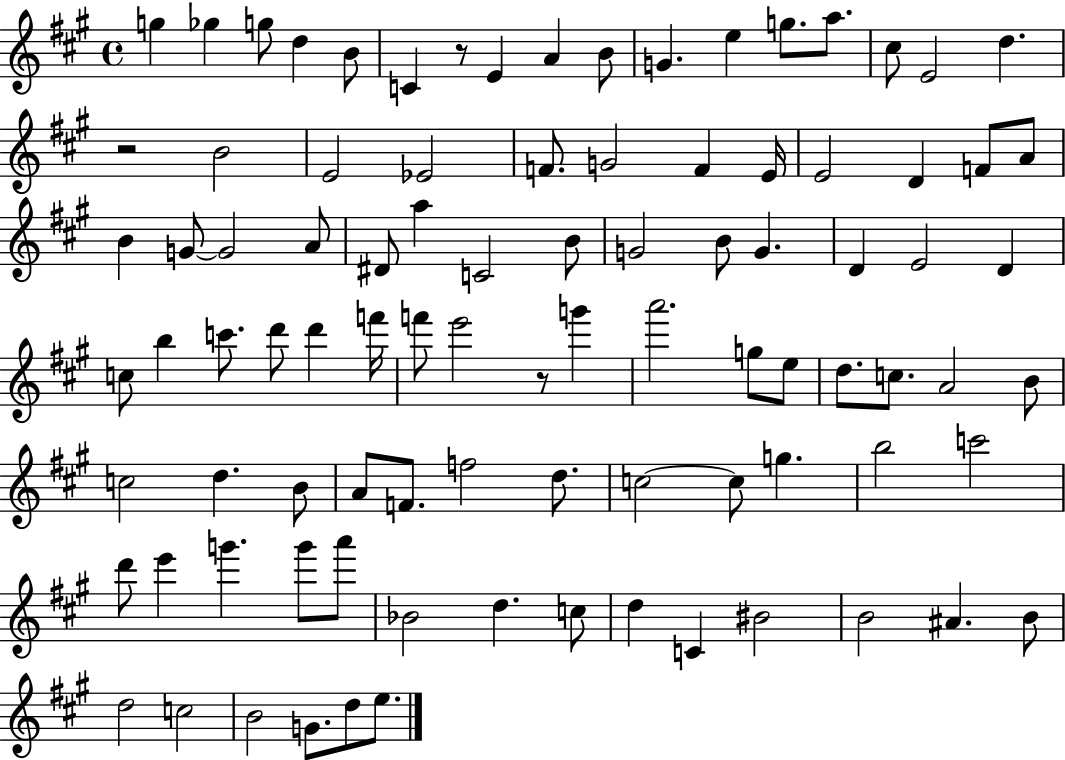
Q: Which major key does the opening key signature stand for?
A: A major